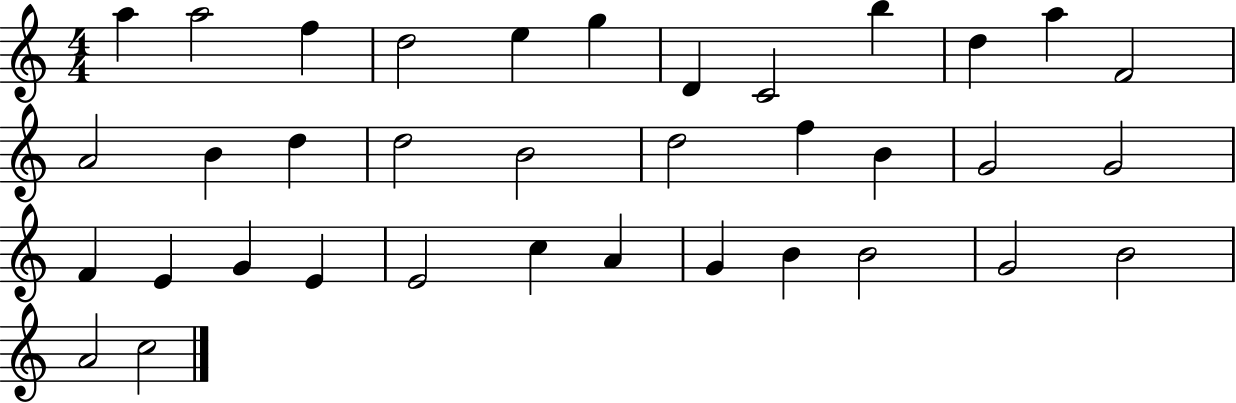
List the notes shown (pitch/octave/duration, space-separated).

A5/q A5/h F5/q D5/h E5/q G5/q D4/q C4/h B5/q D5/q A5/q F4/h A4/h B4/q D5/q D5/h B4/h D5/h F5/q B4/q G4/h G4/h F4/q E4/q G4/q E4/q E4/h C5/q A4/q G4/q B4/q B4/h G4/h B4/h A4/h C5/h